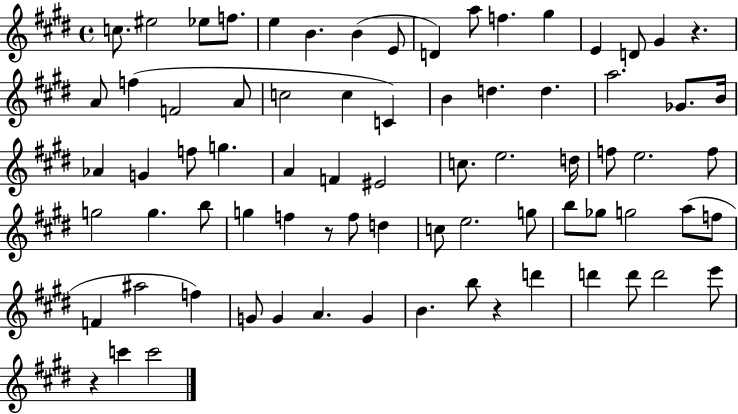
C5/e. E#5/h Eb5/e F5/e. E5/q B4/q. B4/q E4/e D4/q A5/e F5/q. G#5/q E4/q D4/e G#4/q R/q. A4/e F5/q F4/h A4/e C5/h C5/q C4/q B4/q D5/q. D5/q. A5/h. Gb4/e. B4/s Ab4/q G4/q F5/e G5/q. A4/q F4/q E#4/h C5/e. E5/h. D5/s F5/e E5/h. F5/e G5/h G5/q. B5/e G5/q F5/q R/e F5/e D5/q C5/e E5/h. G5/e B5/e Gb5/e G5/h A5/e F5/e F4/q A#5/h F5/q G4/e G4/q A4/q. G4/q B4/q. B5/e R/q D6/q D6/q D6/e D6/h E6/e R/q C6/q C6/h